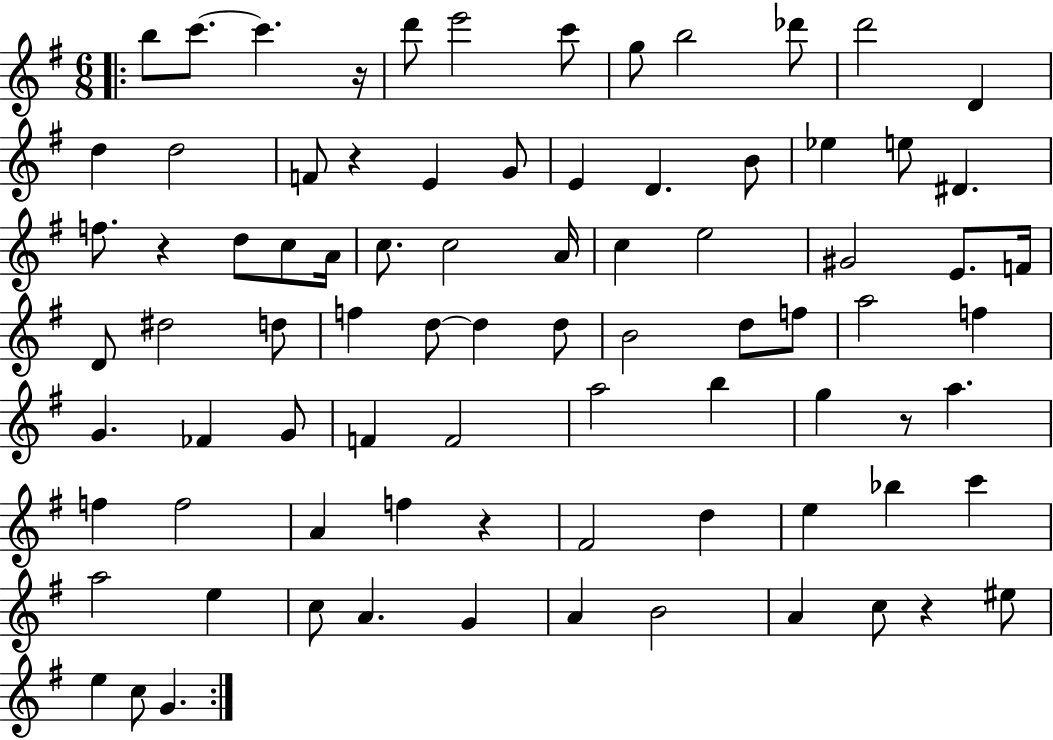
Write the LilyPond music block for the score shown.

{
  \clef treble
  \numericTimeSignature
  \time 6/8
  \key g \major
  \repeat volta 2 { \bar ".|:" b''8 c'''8.~ c'''4. r16 | d'''8 e'''2 c'''8 | g''8 b''2 des'''8 | d'''2 d'4 | \break d''4 d''2 | f'8 r4 e'4 g'8 | e'4 d'4. b'8 | ees''4 e''8 dis'4. | \break f''8. r4 d''8 c''8 a'16 | c''8. c''2 a'16 | c''4 e''2 | gis'2 e'8. f'16 | \break d'8 dis''2 d''8 | f''4 d''8~ d''4 d''8 | b'2 d''8 f''8 | a''2 f''4 | \break g'4. fes'4 g'8 | f'4 f'2 | a''2 b''4 | g''4 r8 a''4. | \break f''4 f''2 | a'4 f''4 r4 | fis'2 d''4 | e''4 bes''4 c'''4 | \break a''2 e''4 | c''8 a'4. g'4 | a'4 b'2 | a'4 c''8 r4 eis''8 | \break e''4 c''8 g'4. | }
}